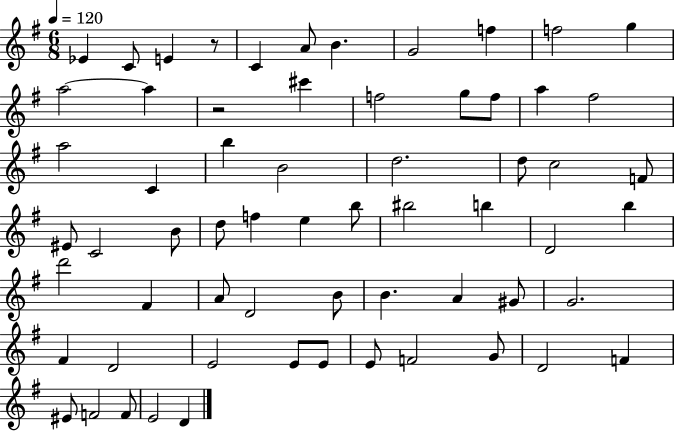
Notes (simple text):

Eb4/q C4/e E4/q R/e C4/q A4/e B4/q. G4/h F5/q F5/h G5/q A5/h A5/q R/h C#6/q F5/h G5/e F5/e A5/q F#5/h A5/h C4/q B5/q B4/h D5/h. D5/e C5/h F4/e E#4/e C4/h B4/e D5/e F5/q E5/q B5/e B#5/h B5/q D4/h B5/q D6/h F#4/q A4/e D4/h B4/e B4/q. A4/q G#4/e G4/h. F#4/q D4/h E4/h E4/e E4/e E4/e F4/h G4/e D4/h F4/q E#4/e F4/h F4/e E4/h D4/q